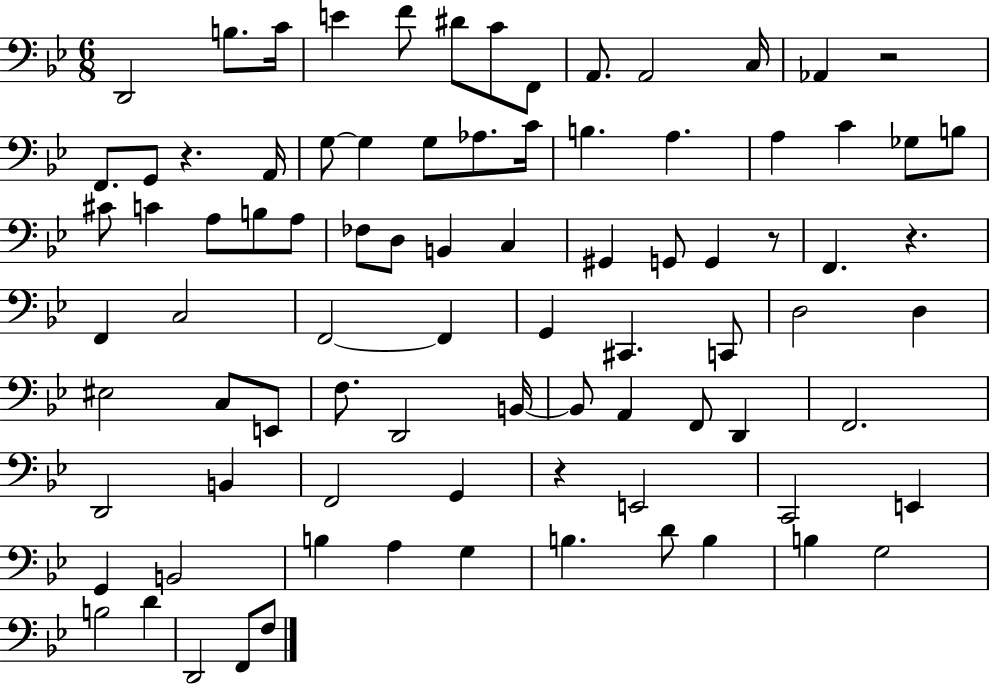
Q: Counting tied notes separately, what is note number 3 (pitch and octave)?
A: C4